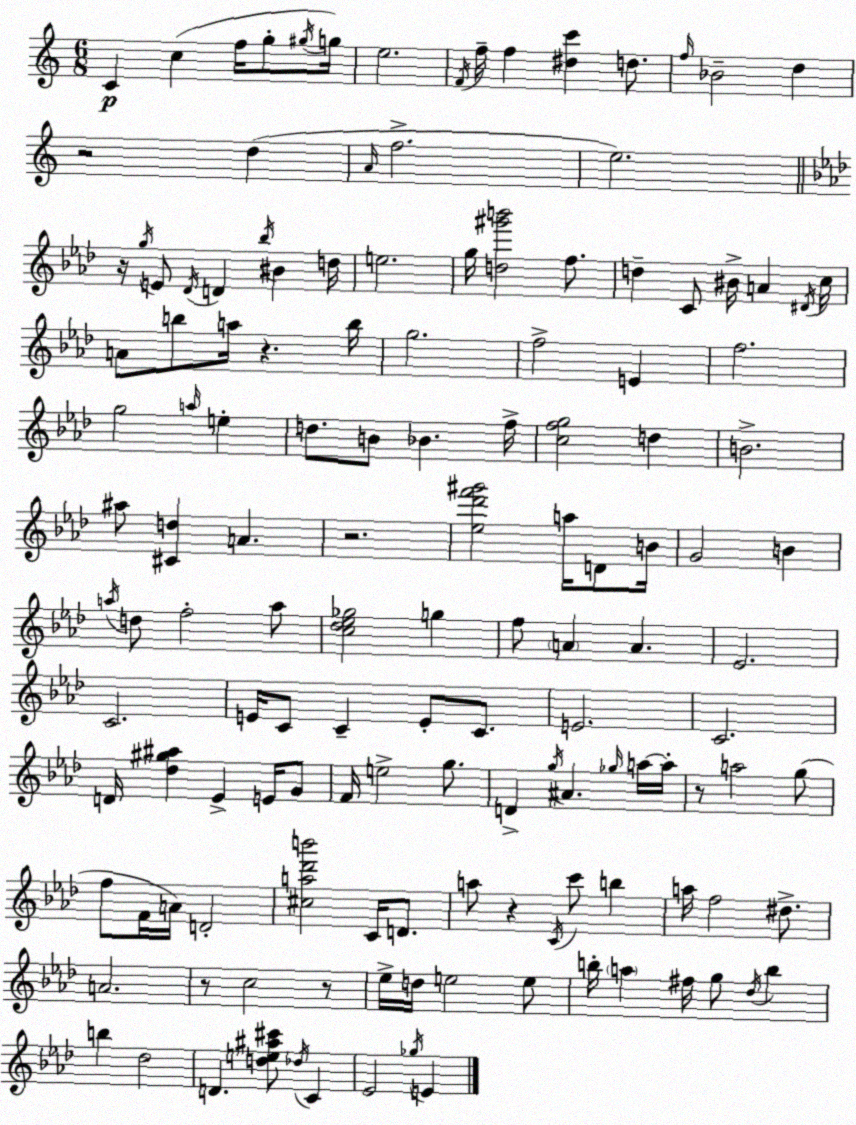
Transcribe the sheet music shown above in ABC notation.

X:1
T:
M:6/8
L:1/8
K:Am
!p!C2 (c2 f/2 .g {/^g/2} =g/2) | e6 | {/F/2} !tenuto!f/2 f2 [^dc']2 =d3/2 | {f/2} !tenuto!_B4 d2 |
z4 (d2 | {A/2} !accent!f6 | e6) ||
K:Ab
z/2 {/g/2} =E {/D/2} =D2 {/b/2} ^B2 =d/2 | =e6 | g/2 [=d^g'=b']4 f3/2 | !tenuto!=d2 C !accent!^B/2 =A2 {/^D/2} c/2 |
=A =b =a/2 z3 =b/2 | g6 | !accent!f4 =E2 | f6 |
g4 {=a/2} .=e2 | =d3/2 =B _B3 !accent!f/2 | [cfg]4 =d2 | !accent!=B6 |
^a [^C=d]2 =A3 | z6 | [ed'f'^g']4 =a/2 =D =B/2 | G4 =B2 |
{/=a/2} =d .f4 =a | [cde_g]4 =g2 | f =A2 =A3 | E6 |
C6 | =E/2 C !tenuto!C2 .=E C3/2 | =E6 | C6 |
=D/2 [_d^g^a]2 !accent!E2 =E/2 =G | F/2 !accent!=e4 g3/2 | !accent!=D2 {/g/2} ^A3 {_g/2} =a/2- .=a/2 | z =a4 (g |
f F/2 =A/2) .=D4 | [^c=ad'=b']4 =C/2 =D3/2 | =a z2 {/C/2} c' =b2 | =a/2 f4 !accent!^d3/2 |
=A6 | z c4 z | !accent!e/2 =d/2 =e4 =e | .=b/2 =a2 ^f/2 g {/d/2} =b2 |
=b2 d4 | =D3 [=d=e^a^c'] {/_d/2} =C2 | E4 {/_g/2} =E2 |]